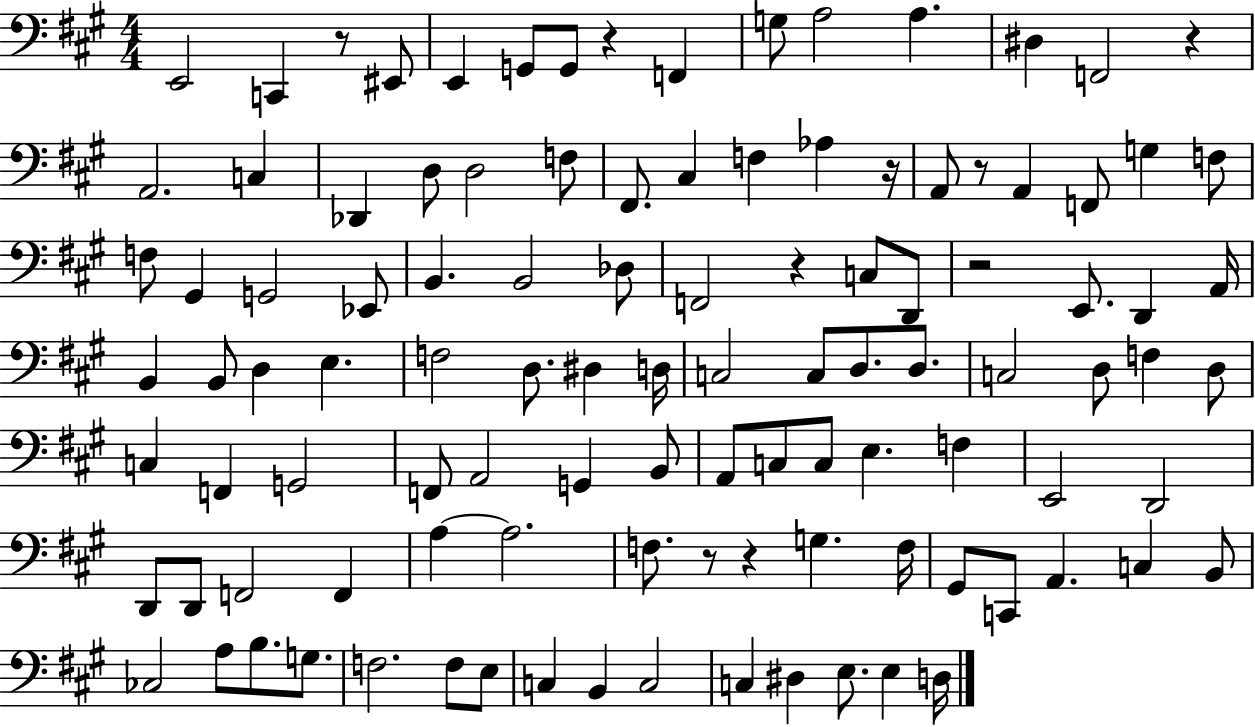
{
  \clef bass
  \numericTimeSignature
  \time 4/4
  \key a \major
  e,2 c,4 r8 eis,8 | e,4 g,8 g,8 r4 f,4 | g8 a2 a4. | dis4 f,2 r4 | \break a,2. c4 | des,4 d8 d2 f8 | fis,8. cis4 f4 aes4 r16 | a,8 r8 a,4 f,8 g4 f8 | \break f8 gis,4 g,2 ees,8 | b,4. b,2 des8 | f,2 r4 c8 d,8 | r2 e,8. d,4 a,16 | \break b,4 b,8 d4 e4. | f2 d8. dis4 d16 | c2 c8 d8. d8. | c2 d8 f4 d8 | \break c4 f,4 g,2 | f,8 a,2 g,4 b,8 | a,8 c8 c8 e4. f4 | e,2 d,2 | \break d,8 d,8 f,2 f,4 | a4~ a2. | f8. r8 r4 g4. f16 | gis,8 c,8 a,4. c4 b,8 | \break ces2 a8 b8. g8. | f2. f8 e8 | c4 b,4 c2 | c4 dis4 e8. e4 d16 | \break \bar "|."
}